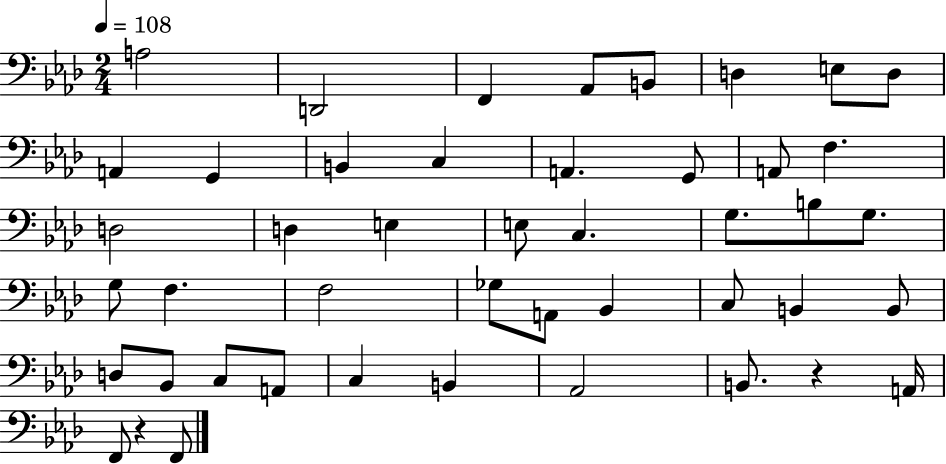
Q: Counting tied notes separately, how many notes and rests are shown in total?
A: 46